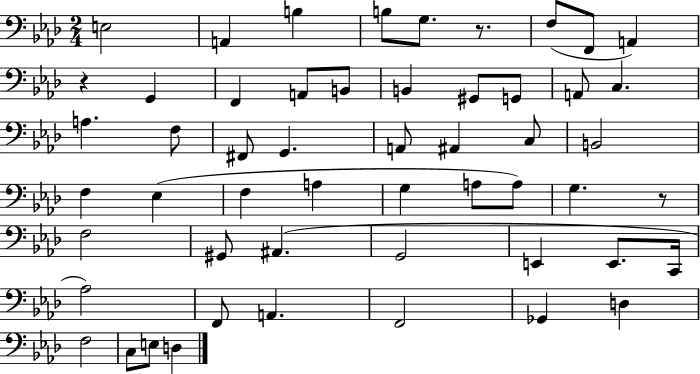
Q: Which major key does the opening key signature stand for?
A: Ab major